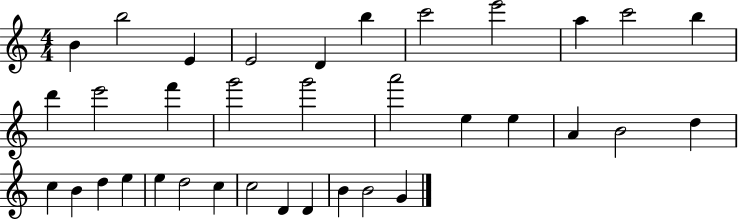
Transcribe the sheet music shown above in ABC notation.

X:1
T:
M:4/4
L:1/8
K:C
B2 b4 E2 | E4 D2 b2 | c'4 e'4 | a2 c'4 b2 |
d'2 e'4 f'2 | g'4 g'4 | a'4 e2 e2 | A2 B4 d2 |
c2 B2 d2 e2 | e2 d4 c2 | c4 D2 D2 | B2 B4 G2 |]